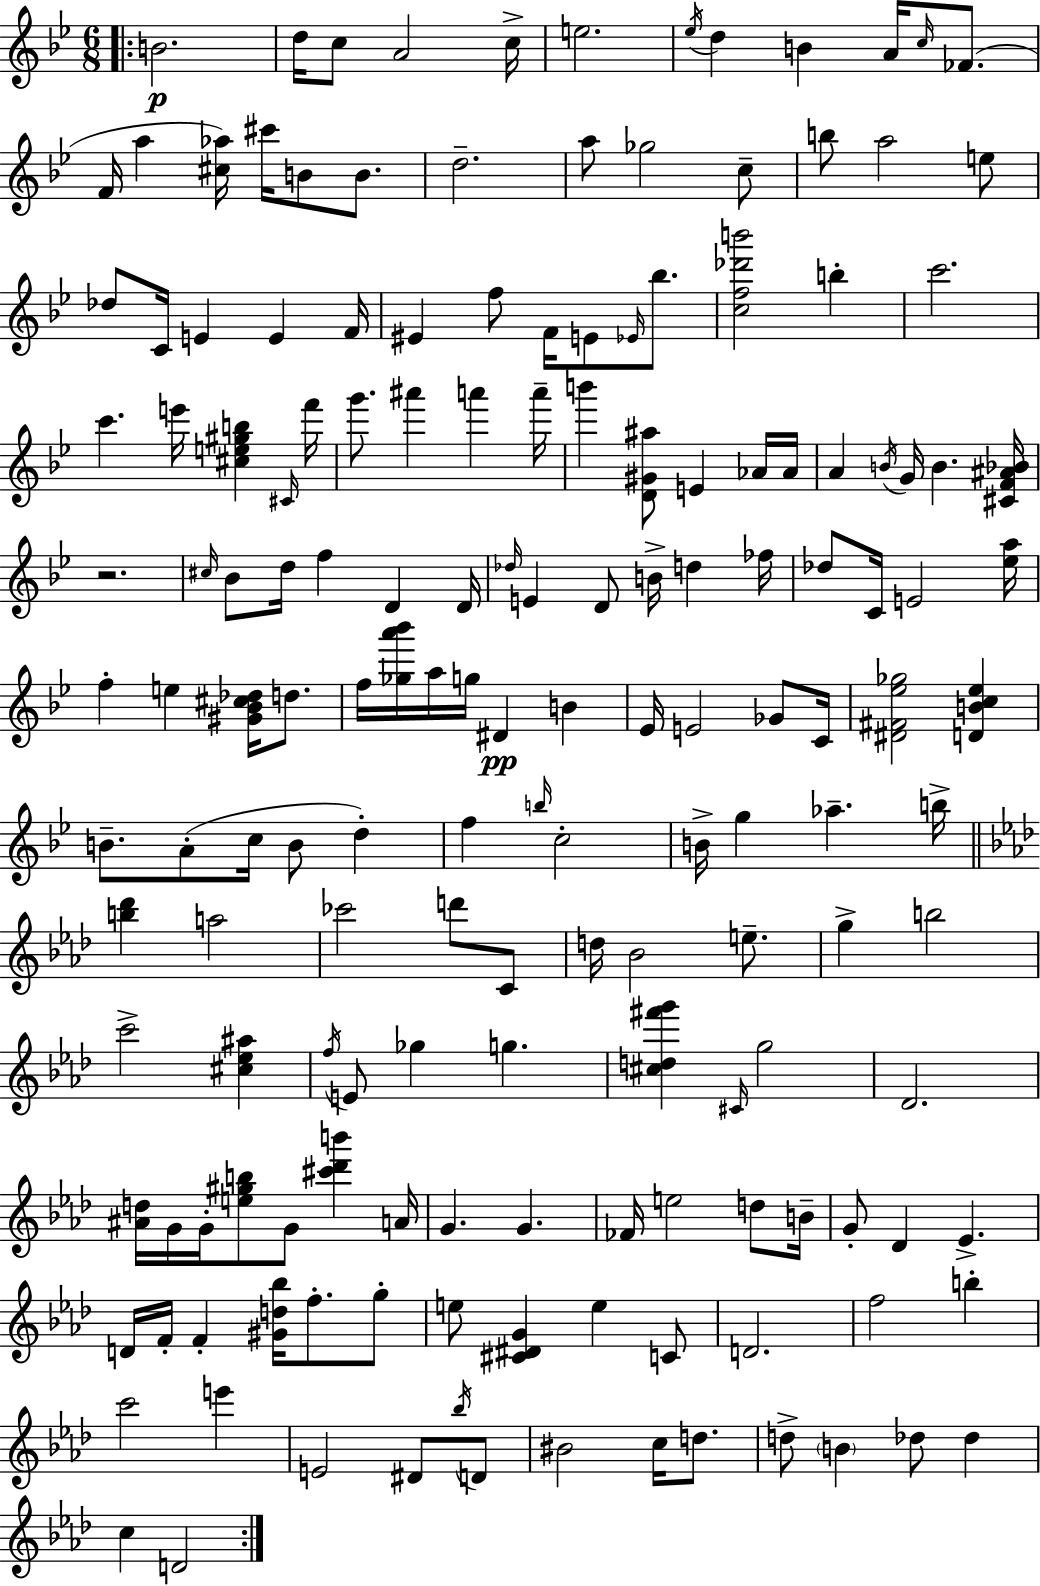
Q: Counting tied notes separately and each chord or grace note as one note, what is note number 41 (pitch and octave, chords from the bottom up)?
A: E6